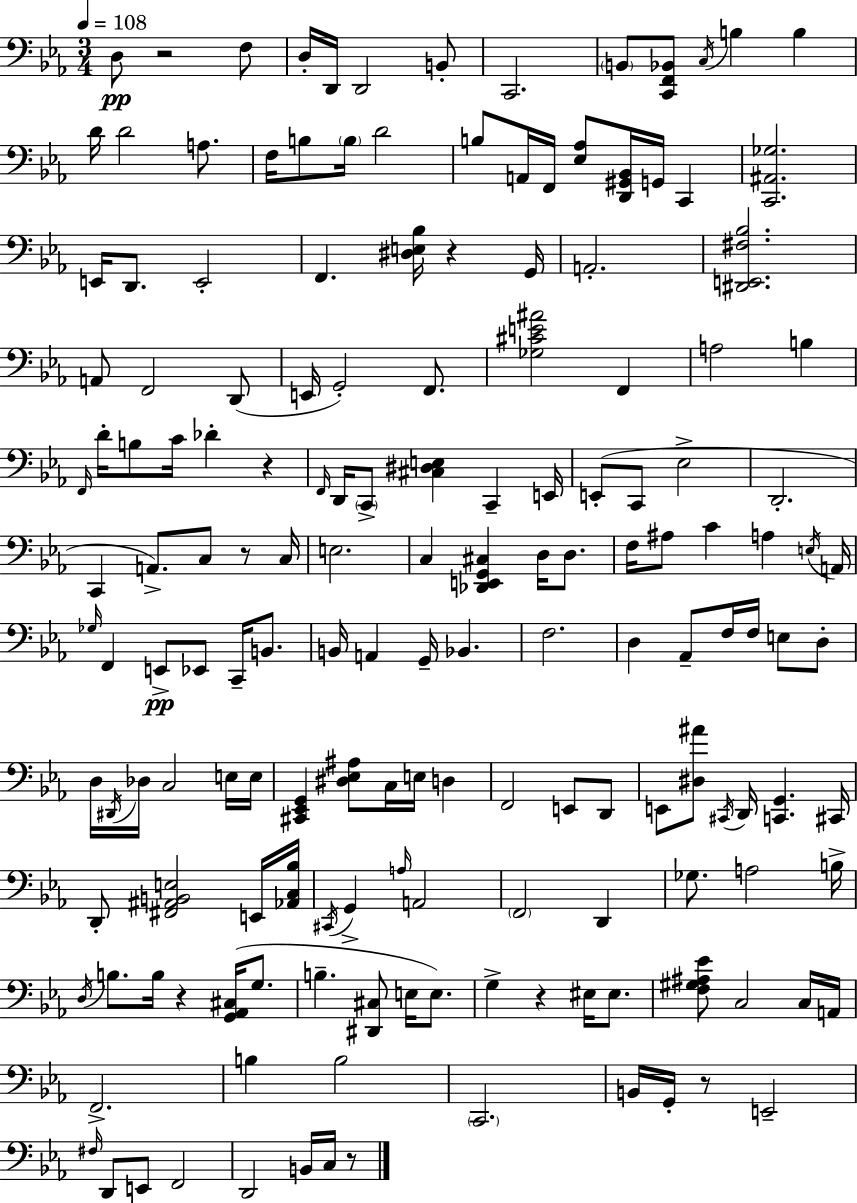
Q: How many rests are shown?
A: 8